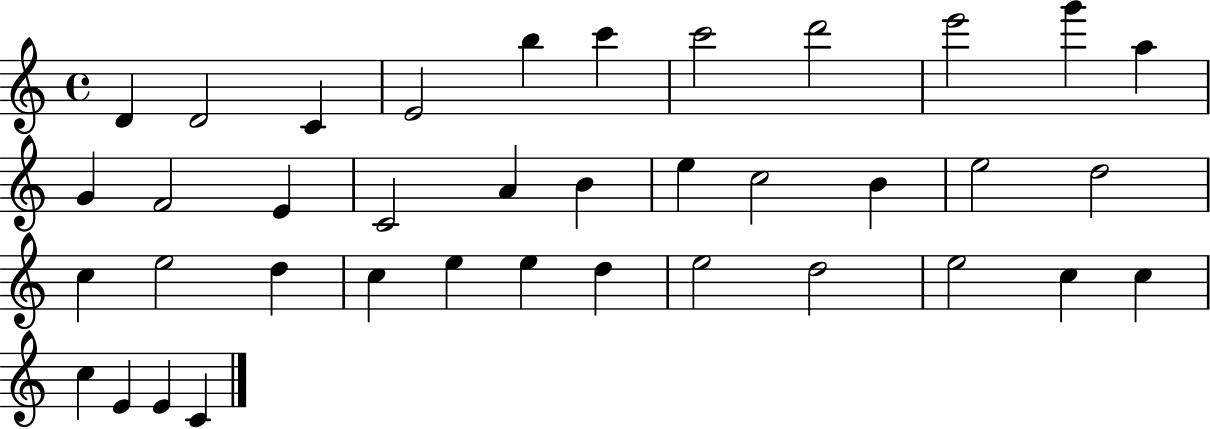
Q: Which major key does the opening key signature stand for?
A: C major